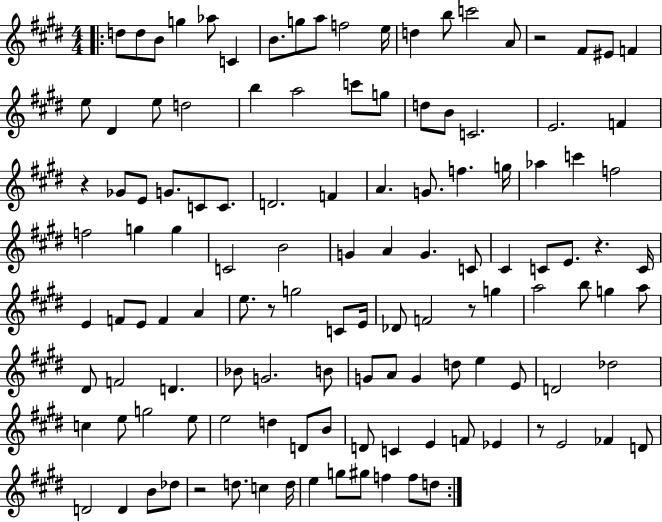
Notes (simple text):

D5/e D5/e B4/e G5/q Ab5/e C4/q B4/e. G5/e A5/e F5/h E5/s D5/q B5/e C6/h A4/e R/h F#4/e E#4/e F4/q E5/e D#4/q E5/e D5/h B5/q A5/h C6/e G5/e D5/e B4/e C4/h. E4/h. F4/q R/q Gb4/e E4/e G4/e. C4/e C4/e. D4/h. F4/q A4/q. G4/e. F5/q. G5/s Ab5/q C6/q F5/h F5/h G5/q G5/q C4/h B4/h G4/q A4/q G4/q. C4/e C#4/q C4/e E4/e. R/q. C4/s E4/q F4/e E4/e F4/q A4/q E5/e. R/e G5/h C4/e E4/s Db4/e F4/h R/e G5/q A5/h B5/e G5/q A5/e D#4/e F4/h D4/q. Bb4/e G4/h. B4/e G4/e A4/e G4/q D5/e E5/q E4/e D4/h Db5/h C5/q E5/e G5/h E5/e E5/h D5/q D4/e B4/e D4/e C4/q E4/q F4/e Eb4/q R/e E4/h Fb4/q D4/e D4/h D4/q B4/e Db5/e R/h D5/e. C5/q D5/s E5/q G5/e G#5/e F5/q F5/e D5/e